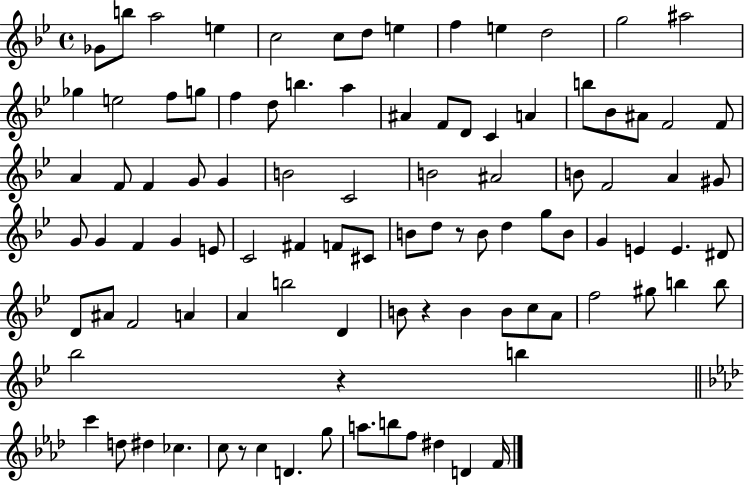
{
  \clef treble
  \time 4/4
  \defaultTimeSignature
  \key bes \major
  ges'8 b''8 a''2 e''4 | c''2 c''8 d''8 e''4 | f''4 e''4 d''2 | g''2 ais''2 | \break ges''4 e''2 f''8 g''8 | f''4 d''8 b''4. a''4 | ais'4 f'8 d'8 c'4 a'4 | b''8 bes'8 ais'8 f'2 f'8 | \break a'4 f'8 f'4 g'8 g'4 | b'2 c'2 | b'2 ais'2 | b'8 f'2 a'4 gis'8 | \break g'8 g'4 f'4 g'4 e'8 | c'2 fis'4 f'8 cis'8 | b'8 d''8 r8 b'8 d''4 g''8 b'8 | g'4 e'4 e'4. dis'8 | \break d'8 ais'8 f'2 a'4 | a'4 b''2 d'4 | b'8 r4 b'4 b'8 c''8 a'8 | f''2 gis''8 b''4 b''8 | \break bes''2 r4 b''4 | \bar "||" \break \key aes \major c'''4 d''8 dis''4 ces''4. | c''8 r8 c''4 d'4. g''8 | a''8. b''8 f''8 dis''4 d'4 f'16 | \bar "|."
}